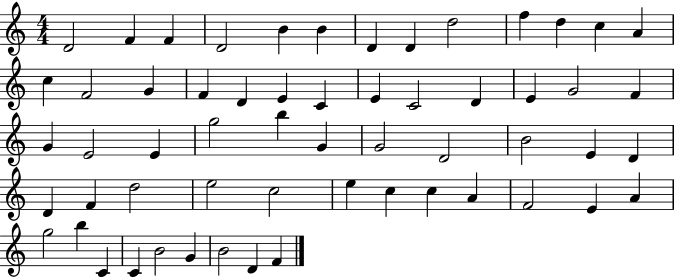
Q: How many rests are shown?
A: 0